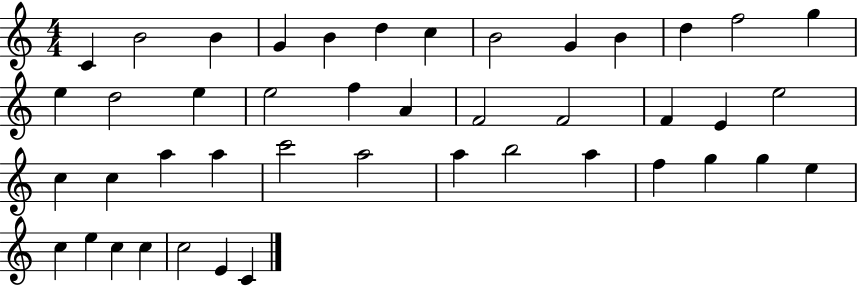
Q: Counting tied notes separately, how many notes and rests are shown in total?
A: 44